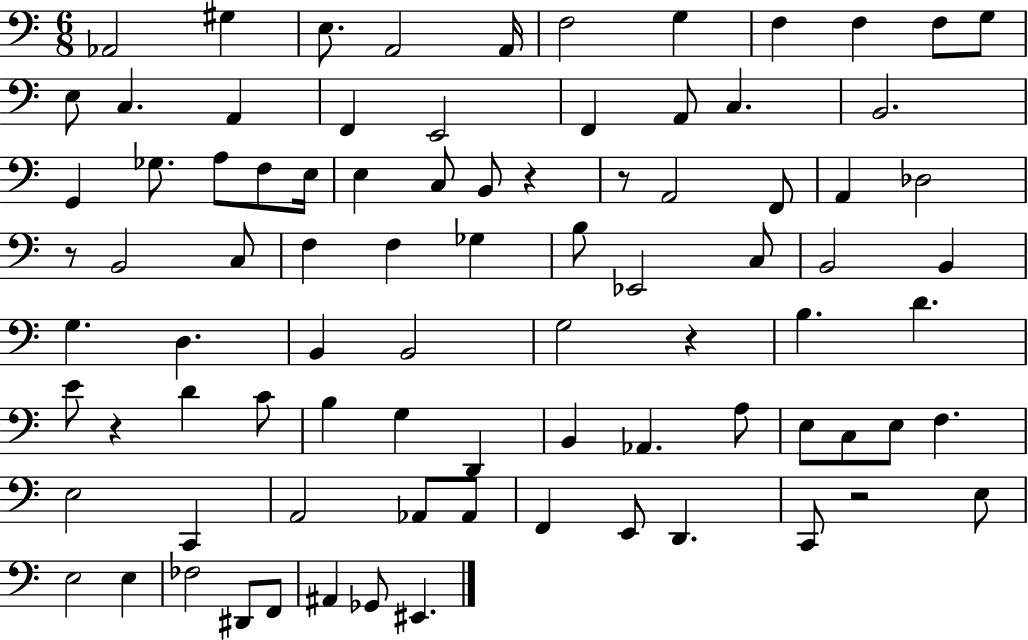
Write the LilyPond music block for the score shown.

{
  \clef bass
  \numericTimeSignature
  \time 6/8
  \key c \major
  aes,2 gis4 | e8. a,2 a,16 | f2 g4 | f4 f4 f8 g8 | \break e8 c4. a,4 | f,4 e,2 | f,4 a,8 c4. | b,2. | \break g,4 ges8. a8 f8 e16 | e4 c8 b,8 r4 | r8 a,2 f,8 | a,4 des2 | \break r8 b,2 c8 | f4 f4 ges4 | b8 ees,2 c8 | b,2 b,4 | \break g4. d4. | b,4 b,2 | g2 r4 | b4. d'4. | \break e'8 r4 d'4 c'8 | b4 g4 d,4 | b,4 aes,4. a8 | e8 c8 e8 f4. | \break e2 c,4 | a,2 aes,8 aes,8 | f,4 e,8 d,4. | c,8 r2 e8 | \break e2 e4 | fes2 dis,8 f,8 | ais,4 ges,8 eis,4. | \bar "|."
}